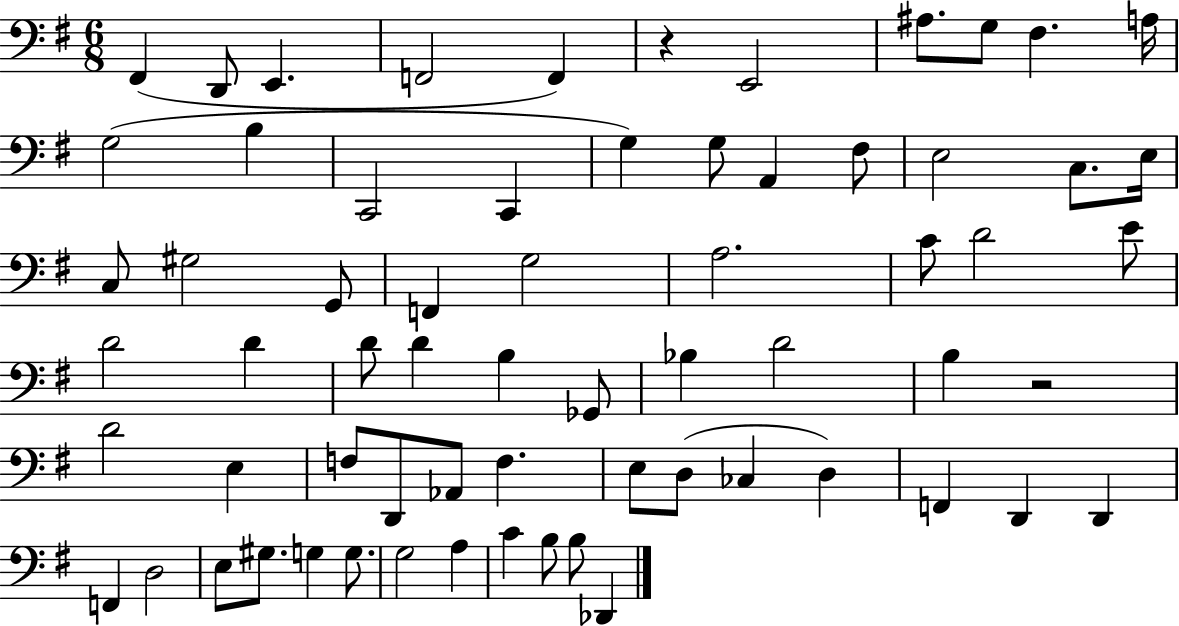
X:1
T:
M:6/8
L:1/8
K:G clef=bass
(F,,2 D,, E,,3 | =F,,4 =F,,2) | z2 E,,4 | ^A,3/2 G, F,3 =A,/2 |
(G,4 B,2 | C,,4 C,,2 | G,2) G, A,,2 F, | E,4 C,3/2 E,/2 |
C, ^G,4 =G,, | =F,,2 G,4 | A,6 | C D4 E |
D4 D2 | D D2 B,2 _G,, | _B,2 D4 | B,2 z4 |
D4 E,2 | =F, D,, _A,, =F,3 | E, (D, _C,2 D,2) | =F,,2 D,,2 D,,2 |
=F,,2 D,4 | E, ^G,3/2 =G,2 =G,3/2 | G,4 A,2 | C2 B, B, _D,,2 |]